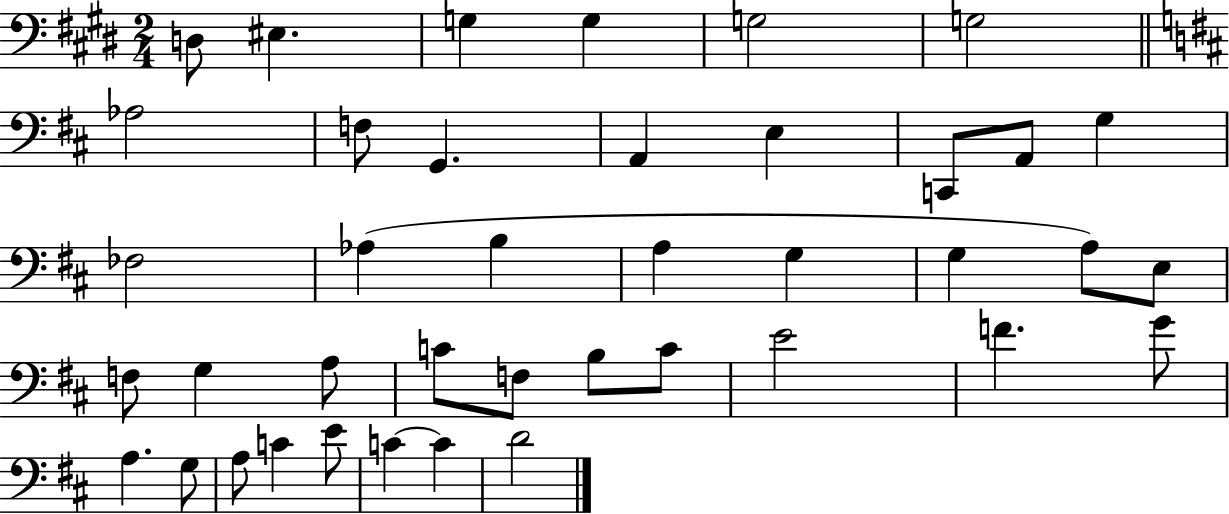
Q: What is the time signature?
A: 2/4